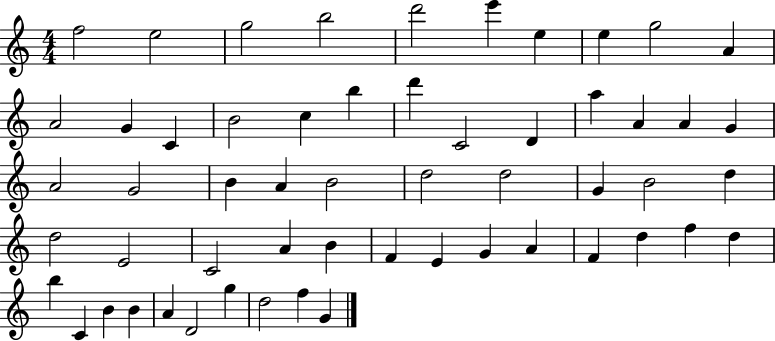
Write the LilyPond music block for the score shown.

{
  \clef treble
  \numericTimeSignature
  \time 4/4
  \key c \major
  f''2 e''2 | g''2 b''2 | d'''2 e'''4 e''4 | e''4 g''2 a'4 | \break a'2 g'4 c'4 | b'2 c''4 b''4 | d'''4 c'2 d'4 | a''4 a'4 a'4 g'4 | \break a'2 g'2 | b'4 a'4 b'2 | d''2 d''2 | g'4 b'2 d''4 | \break d''2 e'2 | c'2 a'4 b'4 | f'4 e'4 g'4 a'4 | f'4 d''4 f''4 d''4 | \break b''4 c'4 b'4 b'4 | a'4 d'2 g''4 | d''2 f''4 g'4 | \bar "|."
}